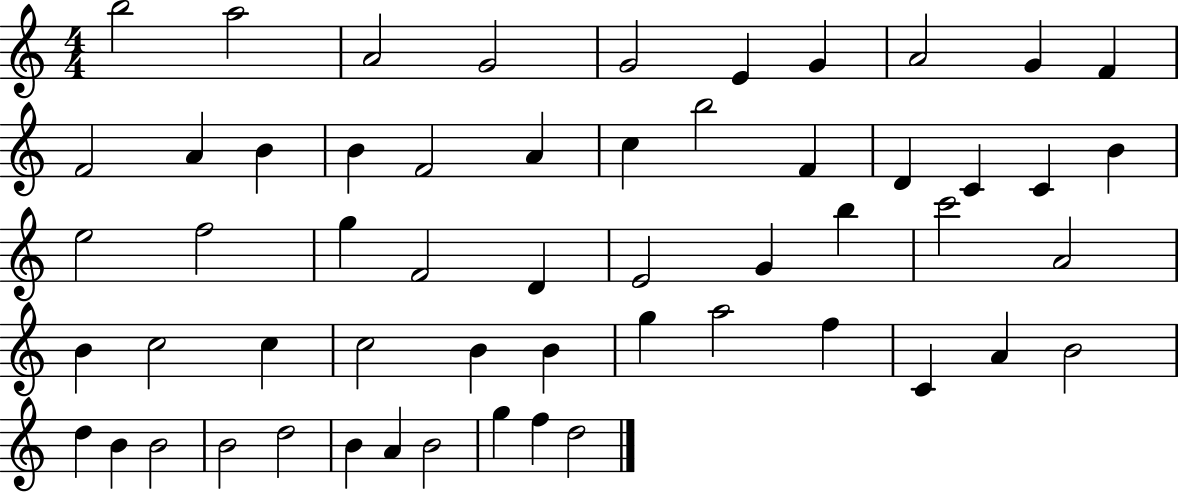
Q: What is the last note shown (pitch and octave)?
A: D5